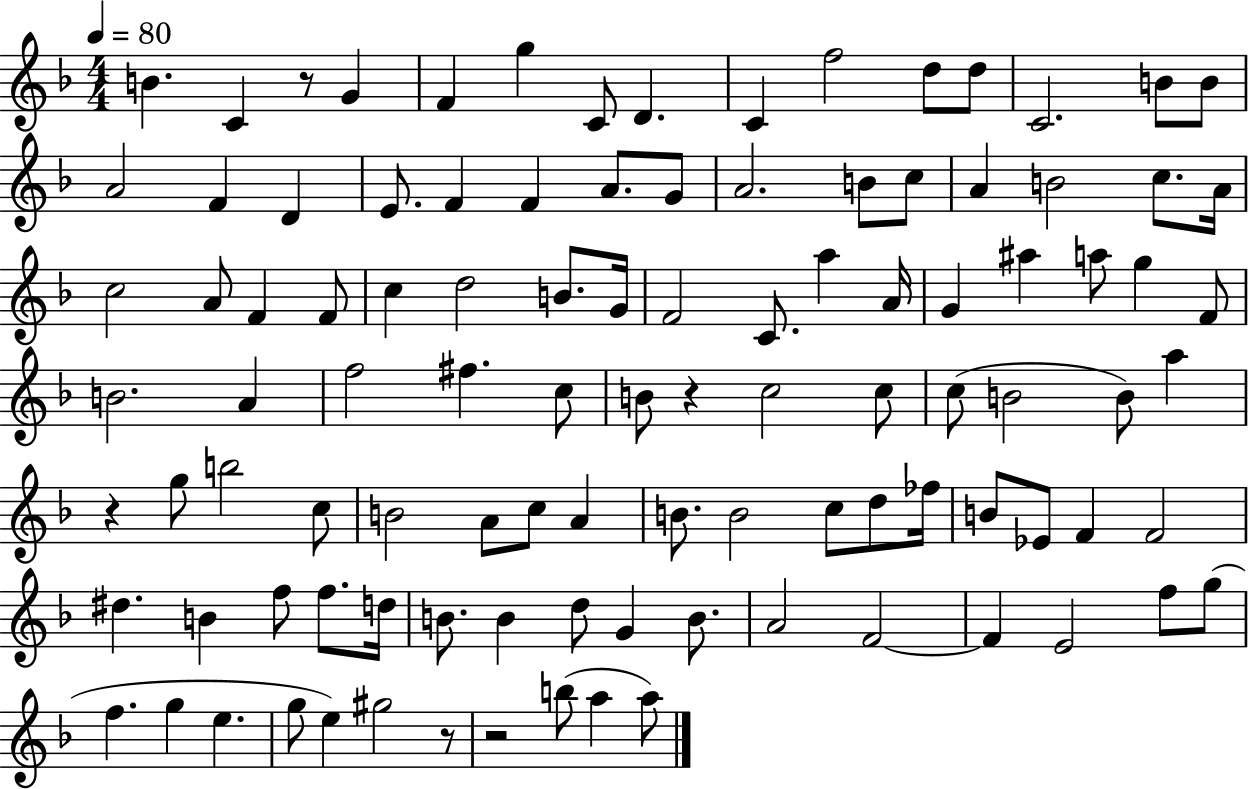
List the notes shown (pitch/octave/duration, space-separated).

B4/q. C4/q R/e G4/q F4/q G5/q C4/e D4/q. C4/q F5/h D5/e D5/e C4/h. B4/e B4/e A4/h F4/q D4/q E4/e. F4/q F4/q A4/e. G4/e A4/h. B4/e C5/e A4/q B4/h C5/e. A4/s C5/h A4/e F4/q F4/e C5/q D5/h B4/e. G4/s F4/h C4/e. A5/q A4/s G4/q A#5/q A5/e G5/q F4/e B4/h. A4/q F5/h F#5/q. C5/e B4/e R/q C5/h C5/e C5/e B4/h B4/e A5/q R/q G5/e B5/h C5/e B4/h A4/e C5/e A4/q B4/e. B4/h C5/e D5/e Fb5/s B4/e Eb4/e F4/q F4/h D#5/q. B4/q F5/e F5/e. D5/s B4/e. B4/q D5/e G4/q B4/e. A4/h F4/h F4/q E4/h F5/e G5/e F5/q. G5/q E5/q. G5/e E5/q G#5/h R/e R/h B5/e A5/q A5/e